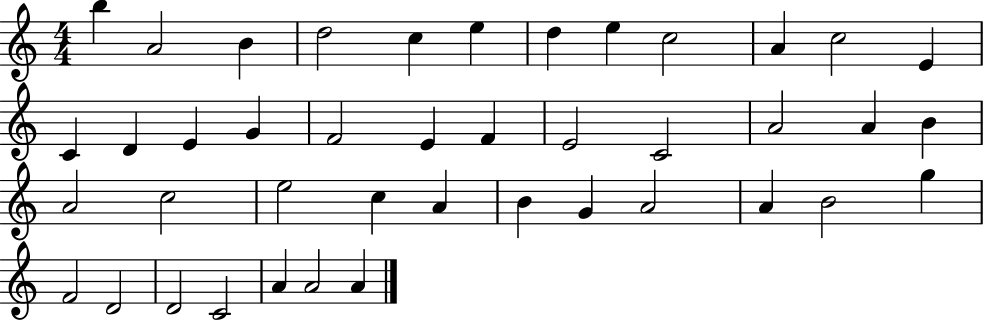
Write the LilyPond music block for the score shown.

{
  \clef treble
  \numericTimeSignature
  \time 4/4
  \key c \major
  b''4 a'2 b'4 | d''2 c''4 e''4 | d''4 e''4 c''2 | a'4 c''2 e'4 | \break c'4 d'4 e'4 g'4 | f'2 e'4 f'4 | e'2 c'2 | a'2 a'4 b'4 | \break a'2 c''2 | e''2 c''4 a'4 | b'4 g'4 a'2 | a'4 b'2 g''4 | \break f'2 d'2 | d'2 c'2 | a'4 a'2 a'4 | \bar "|."
}